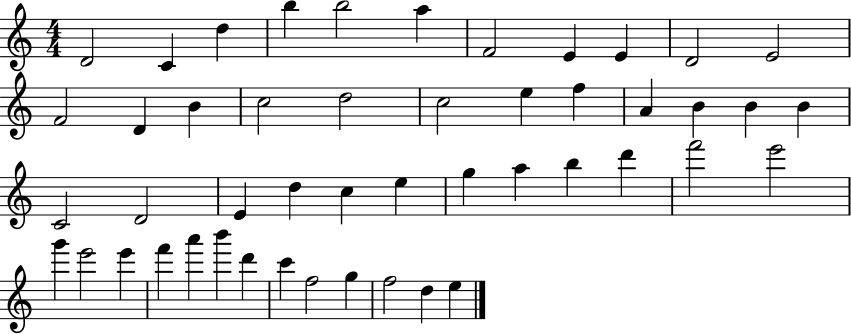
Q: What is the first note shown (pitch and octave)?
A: D4